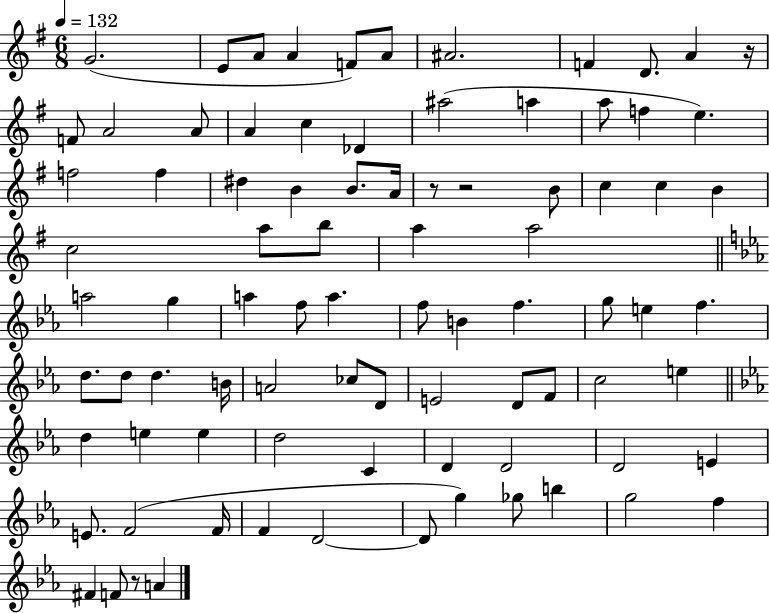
{
  \clef treble
  \numericTimeSignature
  \time 6/8
  \key g \major
  \tempo 4 = 132
  g'2.( | e'8 a'8 a'4 f'8) a'8 | ais'2. | f'4 d'8. a'4 r16 | \break f'8 a'2 a'8 | a'4 c''4 des'4 | ais''2( a''4 | a''8 f''4 e''4.) | \break f''2 f''4 | dis''4 b'4 b'8. a'16 | r8 r2 b'8 | c''4 c''4 b'4 | \break c''2 a''8 b''8 | a''4 a''2 | \bar "||" \break \key ees \major a''2 g''4 | a''4 f''8 a''4. | f''8 b'4 f''4. | g''8 e''4 f''4. | \break d''8. d''8 d''4. b'16 | a'2 ces''8 d'8 | e'2 d'8 f'8 | c''2 e''4 | \break \bar "||" \break \key c \minor d''4 e''4 e''4 | d''2 c'4 | d'4 d'2 | d'2 e'4 | \break e'8. f'2( f'16 | f'4 d'2~ | d'8 g''4) ges''8 b''4 | g''2 f''4 | \break fis'4 f'8 r8 a'4 | \bar "|."
}